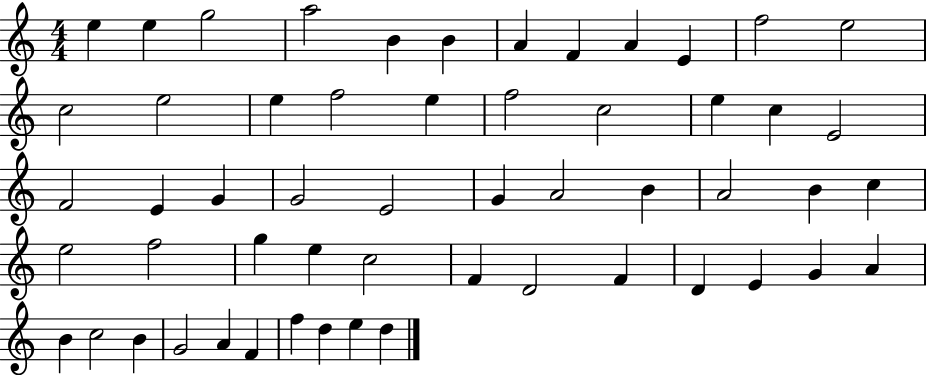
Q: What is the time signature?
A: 4/4